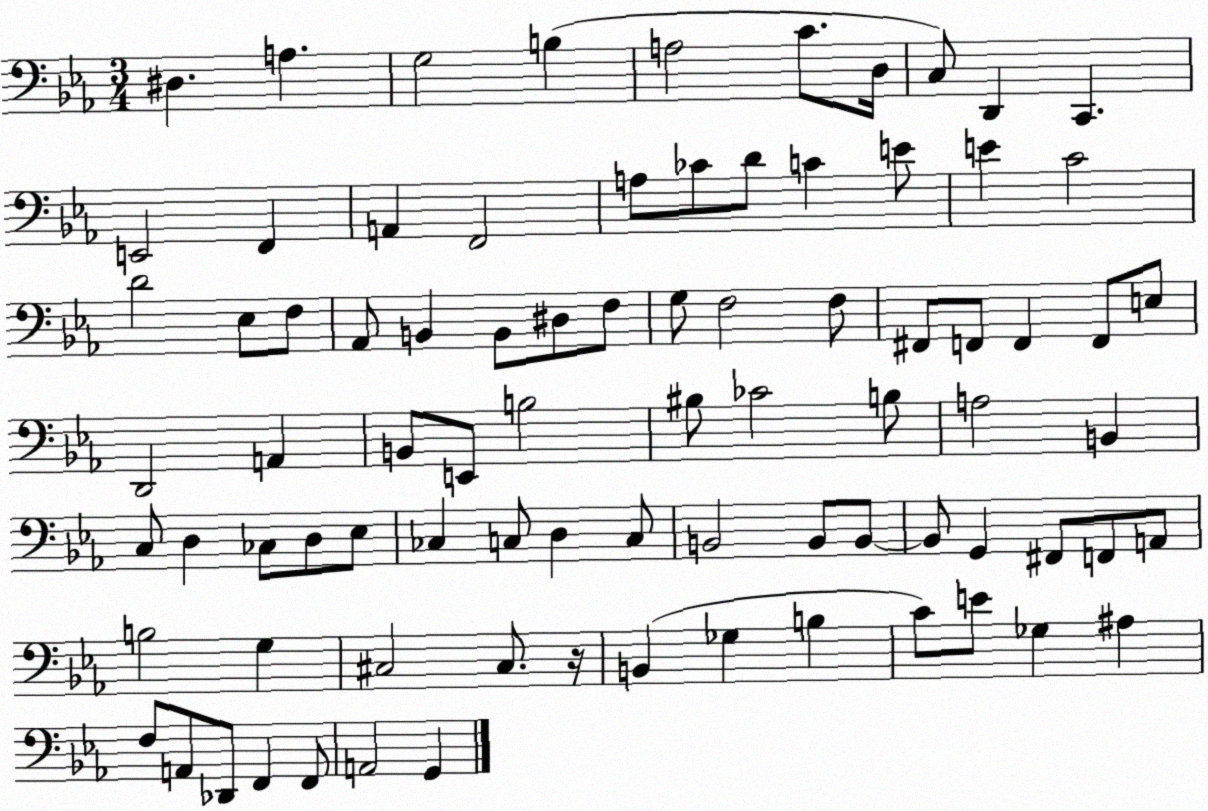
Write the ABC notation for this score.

X:1
T:
M:3/4
L:1/8
K:Eb clef=bass
^D,3 =A,3 | G,4 (=B,2 | =A,4 C3/2 D,/2 | C,) D,,2 C,,3 |
=E,,4 F,,2 | =A,,2 F,,4 | =A, _C D =C2 =E | =E2 C4 |
D4 E, F, | A,, =B,,2 =B,, ^D, F, | G, F,4 F, | ^F,, =F,, =F,,2 =F,, =E, |
D,,4 =A,,2 | =B,, =E,, =B,4 | ^B, _C4 =B, | =A,4 =B,,2 |
C, D,2 _C, D, E, | _C,2 =C, D,2 =C, | =B,,4 =B,, =B,,- | =B,, G,,2 ^F,, =F,, =A,, |
=B,4 G,2 | ^C,4 ^C,3/2 z/2 | (=B,,2 _G,2 =B,2 | C) =E _G,2 ^A,2 |
F, =A,, _D,, F,,2 F,, | =A,,4 G,,2 |]